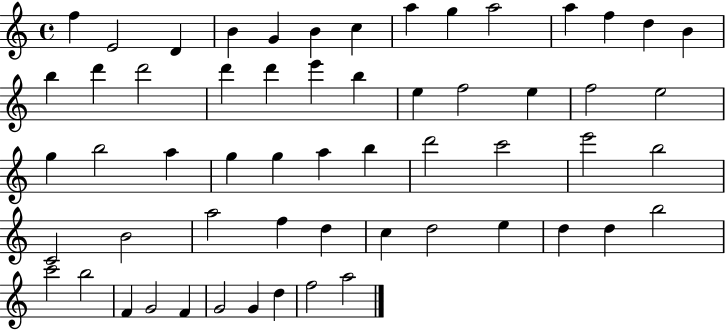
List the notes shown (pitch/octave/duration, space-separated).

F5/q E4/h D4/q B4/q G4/q B4/q C5/q A5/q G5/q A5/h A5/q F5/q D5/q B4/q B5/q D6/q D6/h D6/q D6/q E6/q B5/q E5/q F5/h E5/q F5/h E5/h G5/q B5/h A5/q G5/q G5/q A5/q B5/q D6/h C6/h E6/h B5/h C4/h B4/h A5/h F5/q D5/q C5/q D5/h E5/q D5/q D5/q B5/h C6/h B5/h F4/q G4/h F4/q G4/h G4/q D5/q F5/h A5/h